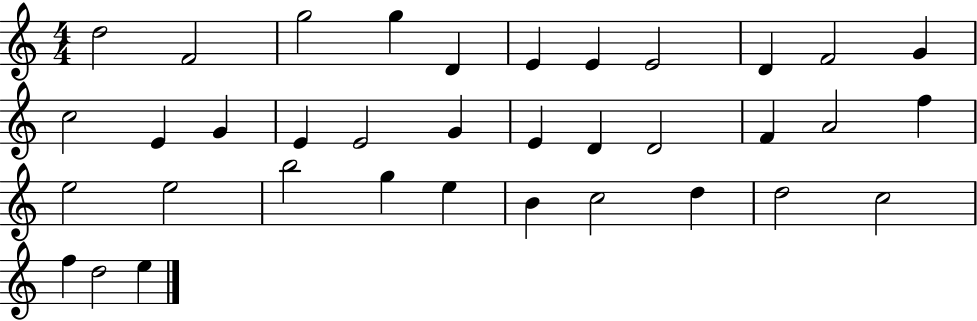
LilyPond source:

{
  \clef treble
  \numericTimeSignature
  \time 4/4
  \key c \major
  d''2 f'2 | g''2 g''4 d'4 | e'4 e'4 e'2 | d'4 f'2 g'4 | \break c''2 e'4 g'4 | e'4 e'2 g'4 | e'4 d'4 d'2 | f'4 a'2 f''4 | \break e''2 e''2 | b''2 g''4 e''4 | b'4 c''2 d''4 | d''2 c''2 | \break f''4 d''2 e''4 | \bar "|."
}